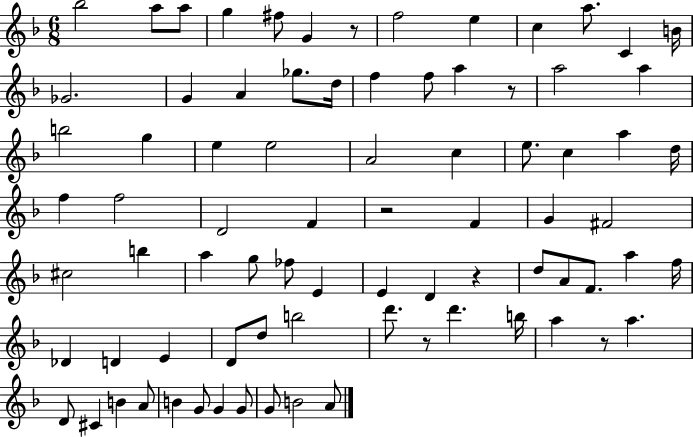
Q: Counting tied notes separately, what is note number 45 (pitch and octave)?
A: E4